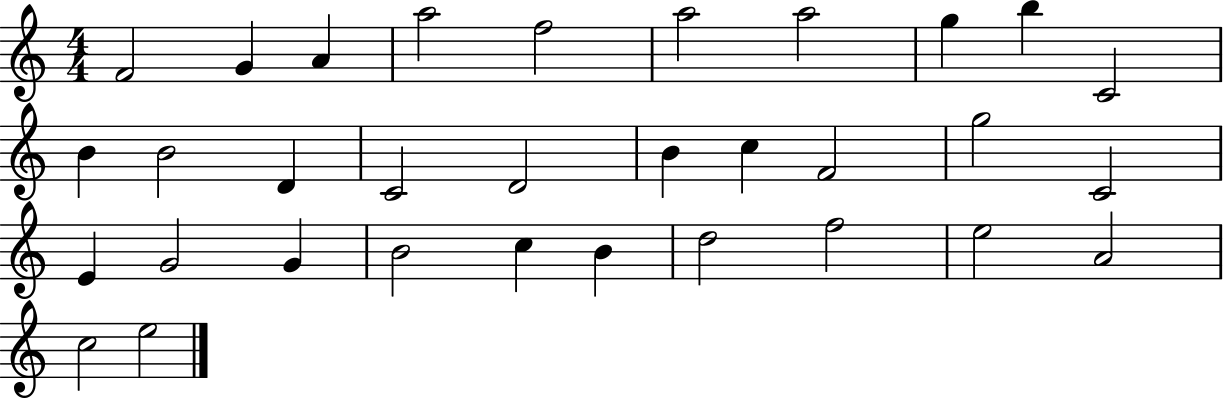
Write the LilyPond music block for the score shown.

{
  \clef treble
  \numericTimeSignature
  \time 4/4
  \key c \major
  f'2 g'4 a'4 | a''2 f''2 | a''2 a''2 | g''4 b''4 c'2 | \break b'4 b'2 d'4 | c'2 d'2 | b'4 c''4 f'2 | g''2 c'2 | \break e'4 g'2 g'4 | b'2 c''4 b'4 | d''2 f''2 | e''2 a'2 | \break c''2 e''2 | \bar "|."
}